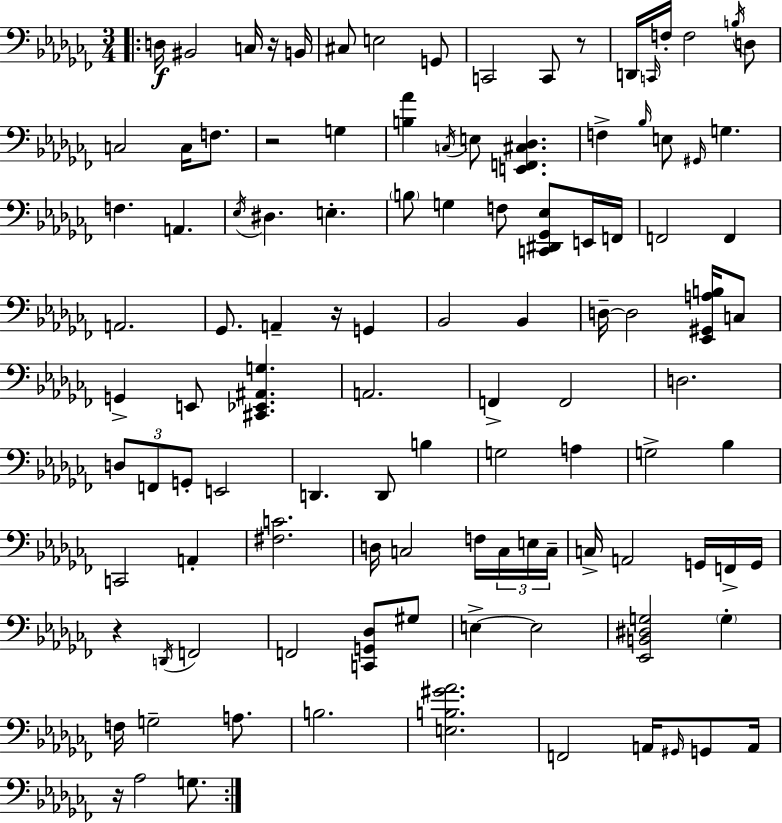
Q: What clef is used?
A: bass